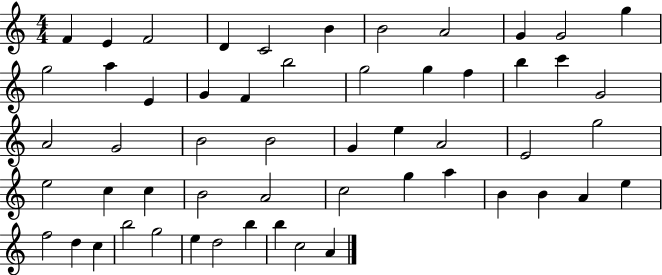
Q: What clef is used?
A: treble